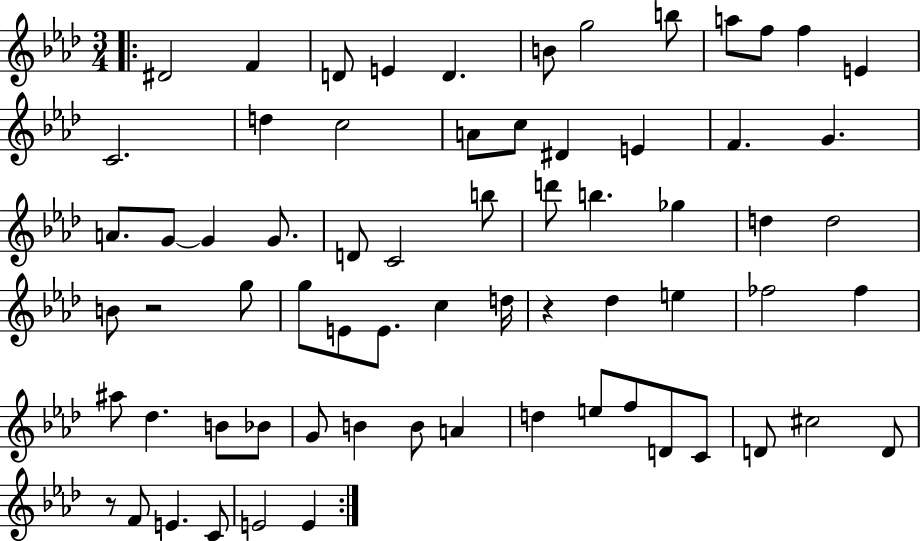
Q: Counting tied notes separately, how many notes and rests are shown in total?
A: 68